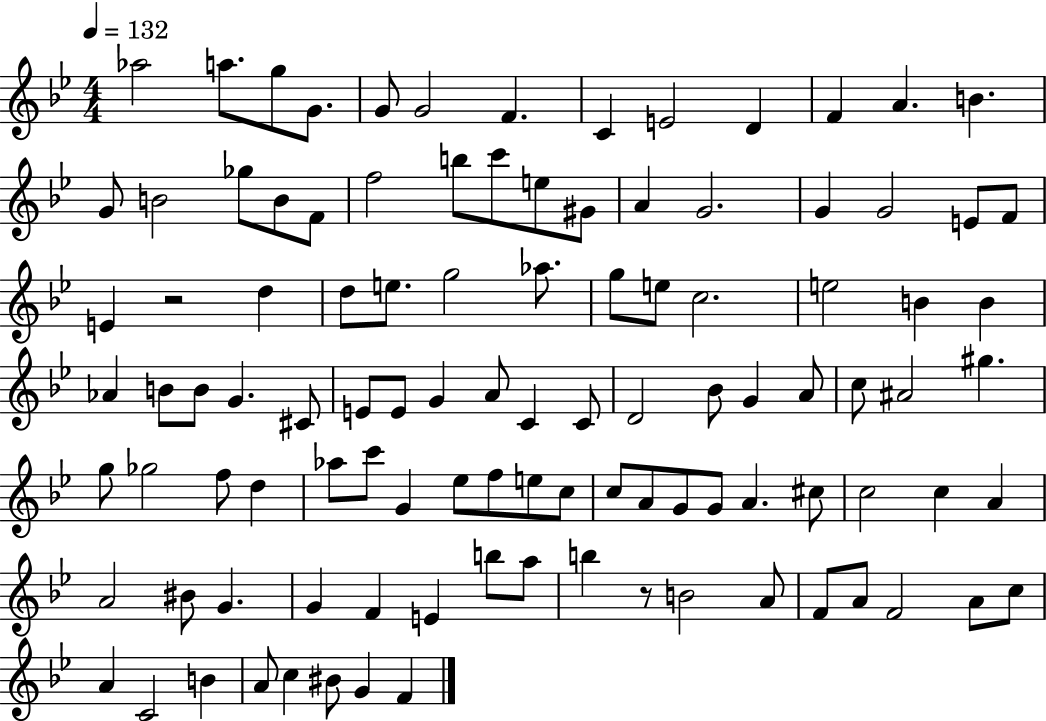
{
  \clef treble
  \numericTimeSignature
  \time 4/4
  \key bes \major
  \tempo 4 = 132
  aes''2 a''8. g''8 g'8. | g'8 g'2 f'4. | c'4 e'2 d'4 | f'4 a'4. b'4. | \break g'8 b'2 ges''8 b'8 f'8 | f''2 b''8 c'''8 e''8 gis'8 | a'4 g'2. | g'4 g'2 e'8 f'8 | \break e'4 r2 d''4 | d''8 e''8. g''2 aes''8. | g''8 e''8 c''2. | e''2 b'4 b'4 | \break aes'4 b'8 b'8 g'4. cis'8 | e'8 e'8 g'4 a'8 c'4 c'8 | d'2 bes'8 g'4 a'8 | c''8 ais'2 gis''4. | \break g''8 ges''2 f''8 d''4 | aes''8 c'''8 g'4 ees''8 f''8 e''8 c''8 | c''8 a'8 g'8 g'8 a'4. cis''8 | c''2 c''4 a'4 | \break a'2 bis'8 g'4. | g'4 f'4 e'4 b''8 a''8 | b''4 r8 b'2 a'8 | f'8 a'8 f'2 a'8 c''8 | \break a'4 c'2 b'4 | a'8 c''4 bis'8 g'4 f'4 | \bar "|."
}